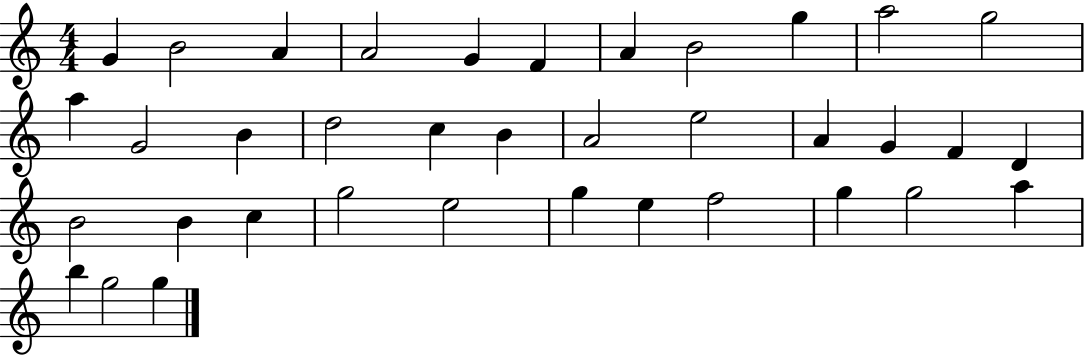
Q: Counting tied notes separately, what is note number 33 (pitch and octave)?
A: G5